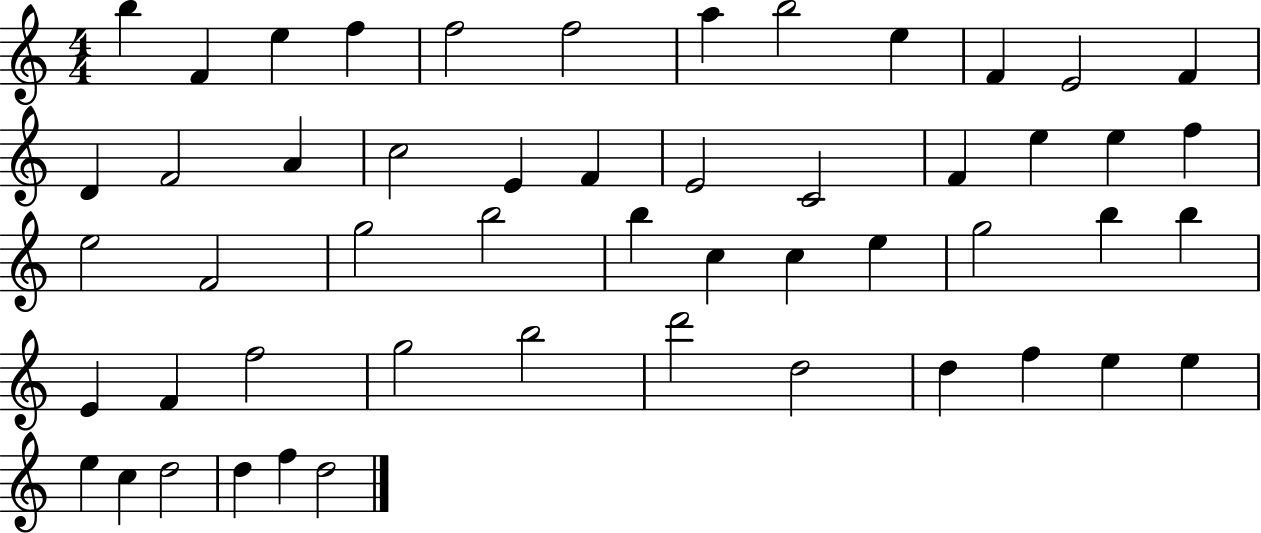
X:1
T:
M:4/4
L:1/8
K:C
b2 F2 e2 f2 | f4 f4 | a2 b4 e2 | F2 E4 F2 |
D2 F4 A2 | c4 E2 F2 | E4 C4 | F2 e2 e2 f2 |
e4 F4 | g4 b4 | b2 c2 c2 e2 | g4 b2 b2 |
E2 F2 f4 | g4 b4 | d'4 d4 | d2 f2 e2 e2 |
e2 c2 d4 | d2 f2 d4 |]